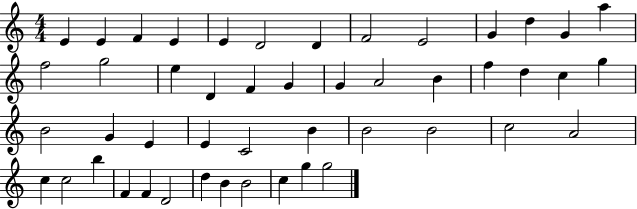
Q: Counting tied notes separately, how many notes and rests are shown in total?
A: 48